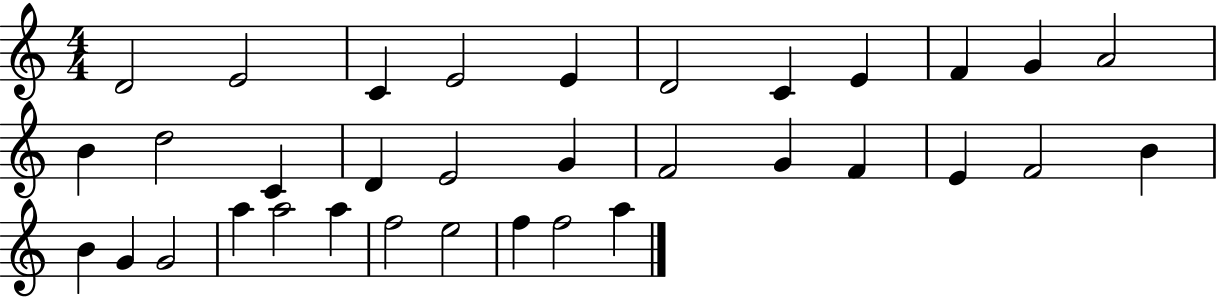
{
  \clef treble
  \numericTimeSignature
  \time 4/4
  \key c \major
  d'2 e'2 | c'4 e'2 e'4 | d'2 c'4 e'4 | f'4 g'4 a'2 | \break b'4 d''2 c'4 | d'4 e'2 g'4 | f'2 g'4 f'4 | e'4 f'2 b'4 | \break b'4 g'4 g'2 | a''4 a''2 a''4 | f''2 e''2 | f''4 f''2 a''4 | \break \bar "|."
}